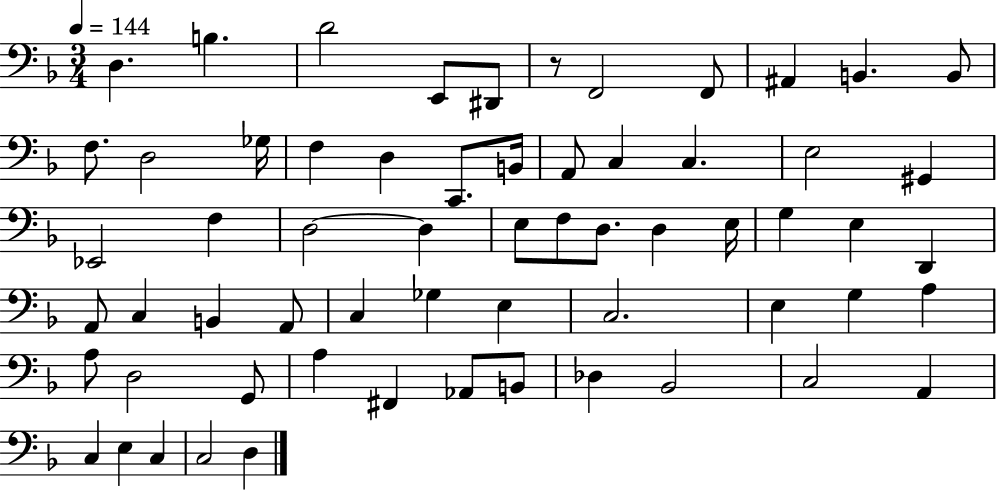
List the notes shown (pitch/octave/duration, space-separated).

D3/q. B3/q. D4/h E2/e D#2/e R/e F2/h F2/e A#2/q B2/q. B2/e F3/e. D3/h Gb3/s F3/q D3/q C2/e. B2/s A2/e C3/q C3/q. E3/h G#2/q Eb2/h F3/q D3/h D3/q E3/e F3/e D3/e. D3/q E3/s G3/q E3/q D2/q A2/e C3/q B2/q A2/e C3/q Gb3/q E3/q C3/h. E3/q G3/q A3/q A3/e D3/h G2/e A3/q F#2/q Ab2/e B2/e Db3/q Bb2/h C3/h A2/q C3/q E3/q C3/q C3/h D3/q